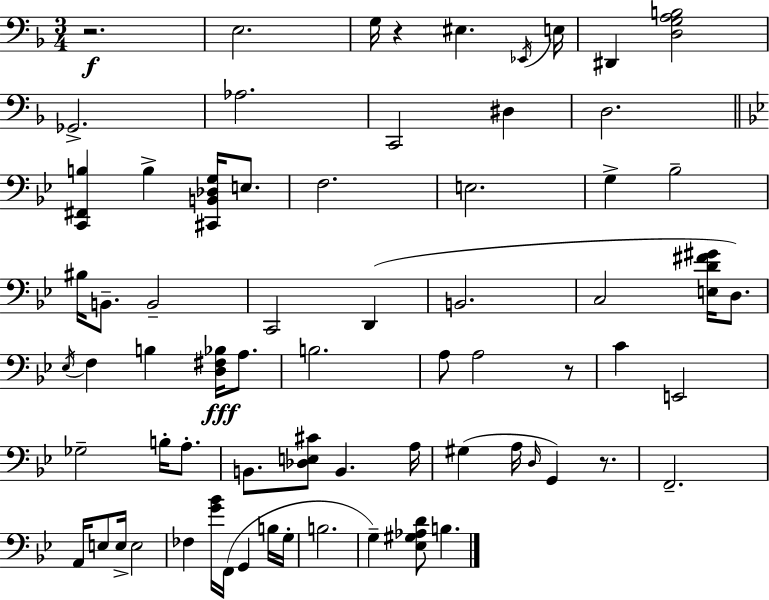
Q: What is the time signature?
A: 3/4